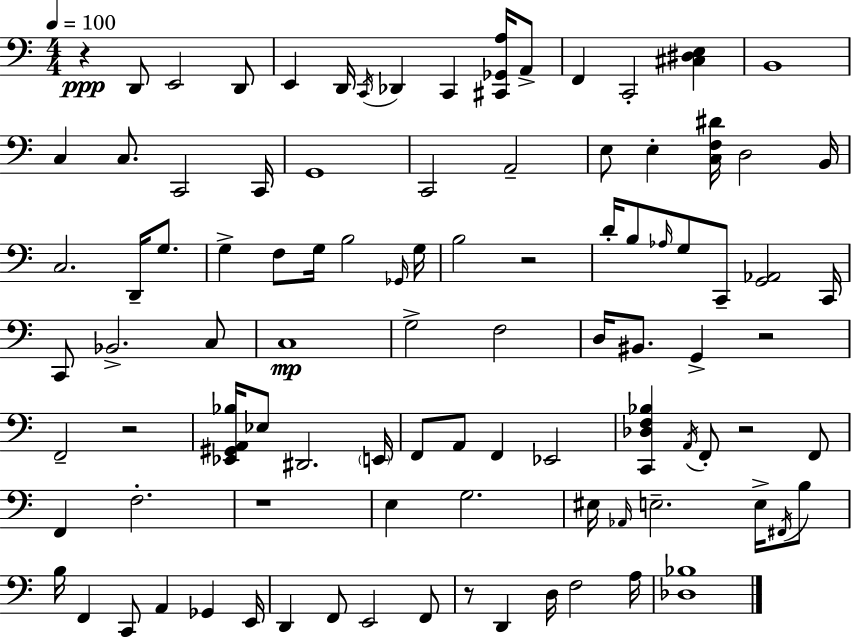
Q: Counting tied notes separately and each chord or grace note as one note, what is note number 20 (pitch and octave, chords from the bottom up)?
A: C2